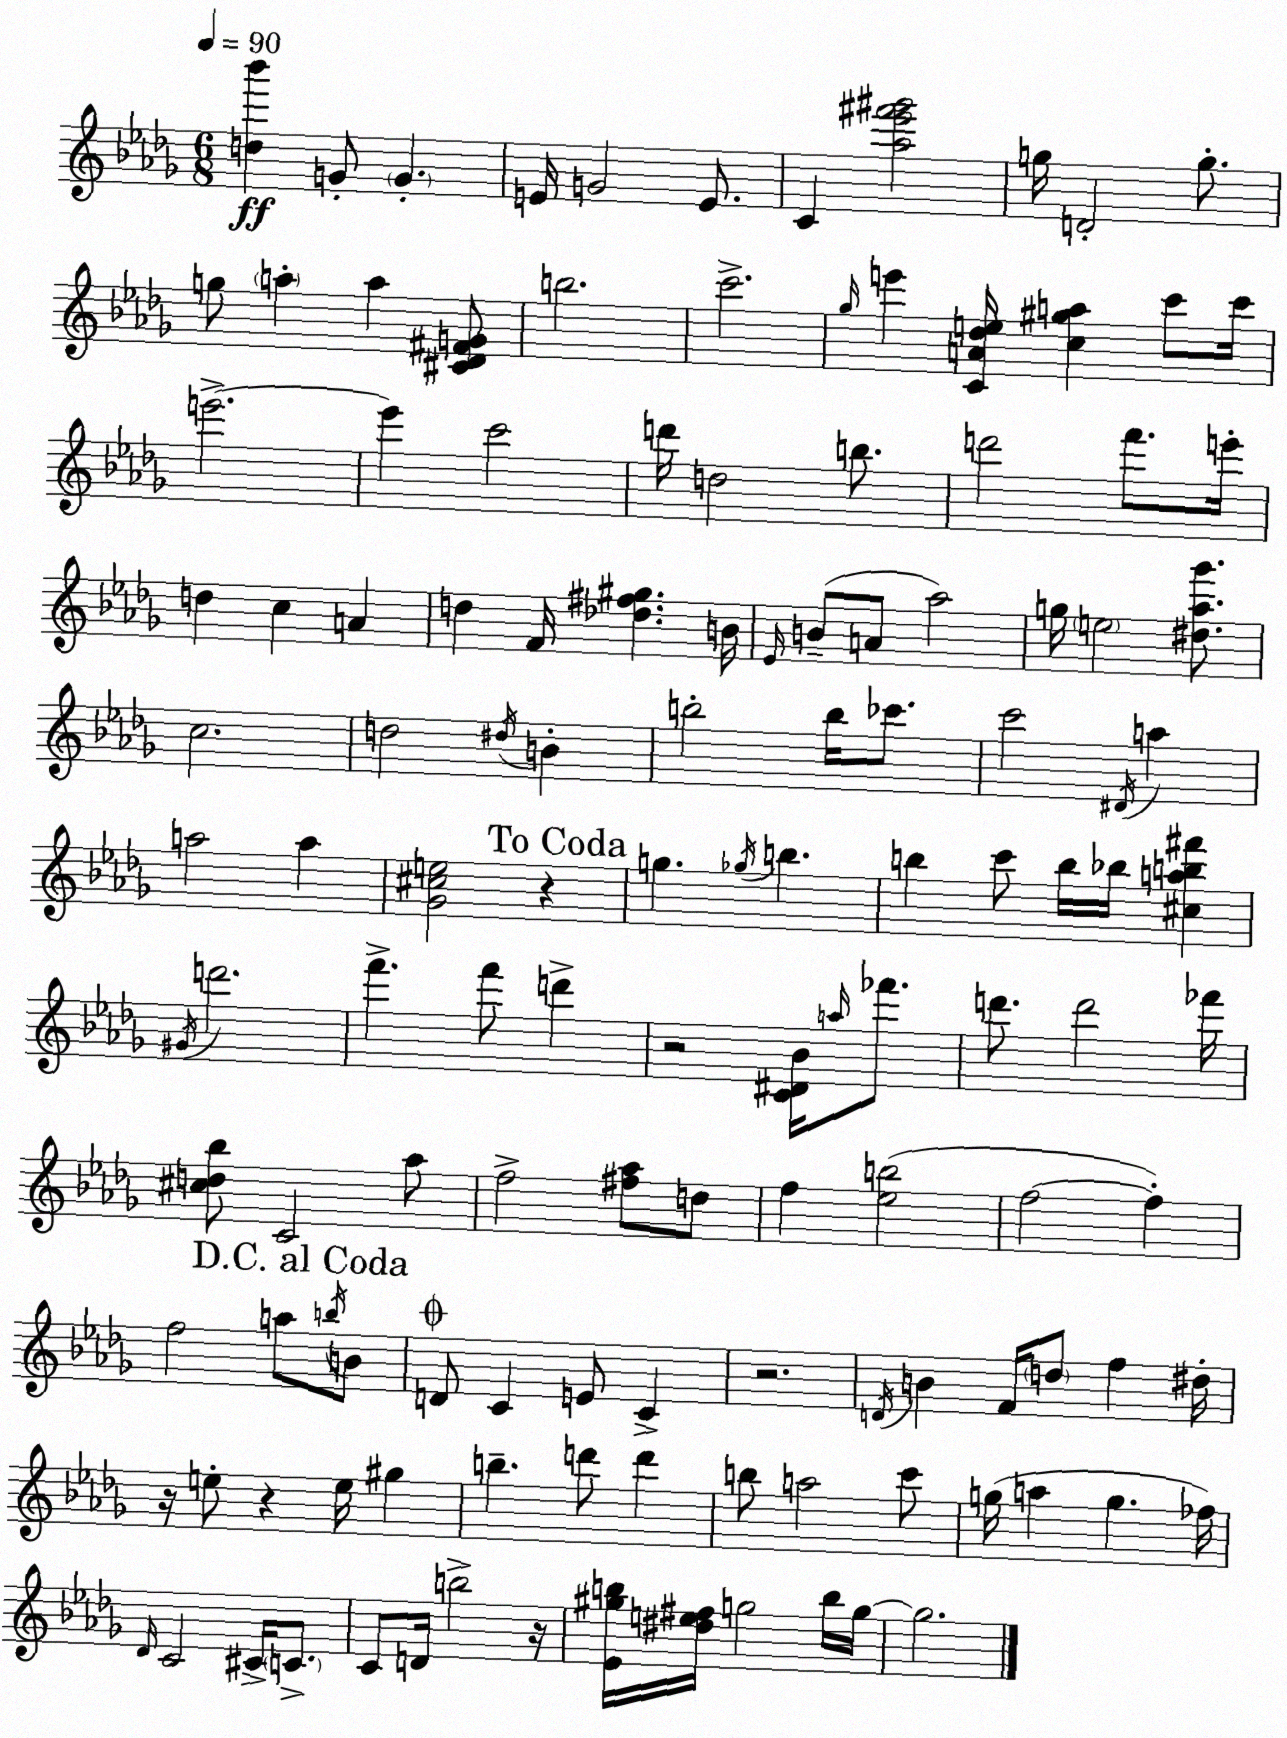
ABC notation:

X:1
T:
M:6/8
L:1/8
Q:1/4=90
K:Bbm
!ff![=db']2 .=G .=G3 | =E/2 =G4 =E3/2 | C2 [ae'^f'^g']4 | =g/2 .=D4 .=g3/2 |
=g .=a2 =a2 [^CD^F=G] | =b6 | !accent!c'6 | {g/2} =e'2 [C=Ad=e]/2 [c^g=a]2 c' c'/2 |
!accent!=e'6- | =e'2 c'4 | =d'/2 =d4 =b3/2 | =d'4 f'3/2 .=e'/2 |
=d2 c2 =A2 | =d2 F/2 [_d^f^g]3 =B/2 | {E/2} (!tenuto!=B =A _a4) | =g/2 =e4 [^da_g']3/2 |
c6 | =d4 {/^d/2} .=B2 | .=b4 =b/2 _c'3/2 | c'4 {/^D/2} =a2 |
=a4 =a2 | [G^c=e]4 z2 "^To Coda"| =g3 {/_g/2} =b3 | =b2 c' =b/2 _b/2 [^c=a=b^f']2 |
{/^G/2} =d'6 | !accent!f'3 f' !accent!=d'2 | z4 [C^DB]/2 {=a/2} _f'3/2 | =d'3/2 =d'4 _f'/2 |
[^c=db] =C4 a | !accent!f4 [^fa] =d | f2 ([e=b]4 | f4- .f2) |
f4 =a {/=b/2} =B "^D.C. al Coda"| !coda!=D C2 =E !accent!C2 | z6 | {/=D/2} =B2 F/2 =d f2 .^d/2 |
z/2 .=e z2 =e/2 ^g2 | !tenuto!=b3 =d' =d'2 | =b =a4 c' | (=g/2 =a2 =g3 _f/2) |
{D/2} C4 !accent!^C/2 !accent!=C3/2 | C =D/2 !accent!=b4 z/2 | [E^g=b]/2 [^d=e^f]/2 =g4 =b/2 =g/2- | =g6 |]